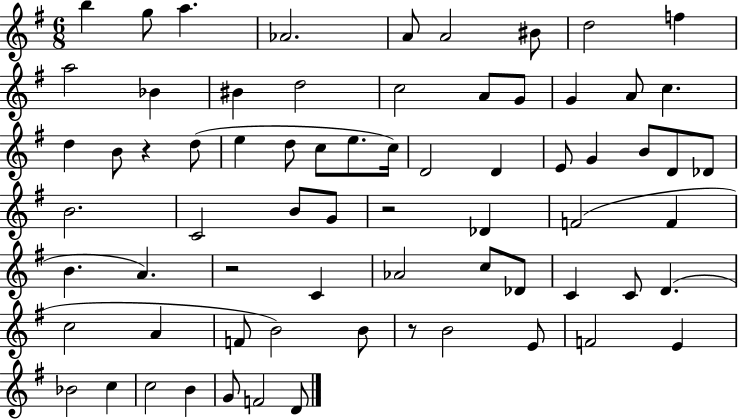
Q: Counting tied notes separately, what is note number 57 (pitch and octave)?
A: E4